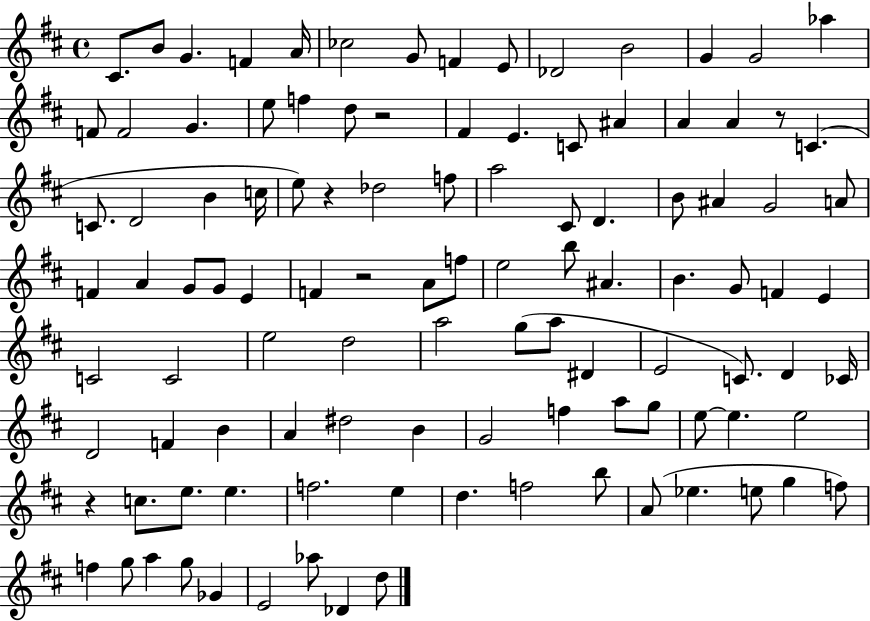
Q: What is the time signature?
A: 4/4